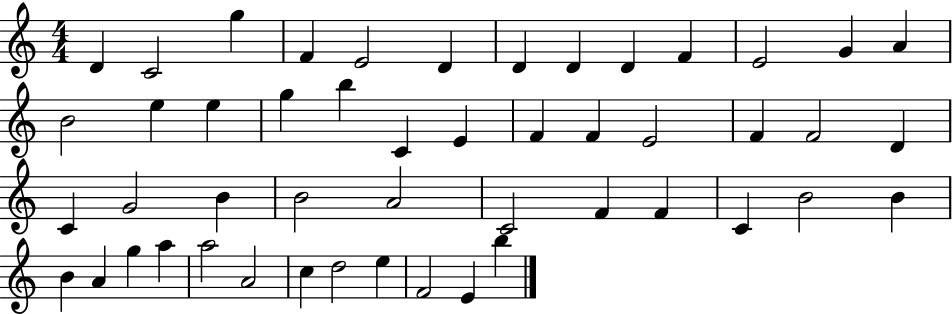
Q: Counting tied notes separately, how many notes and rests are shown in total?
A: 49